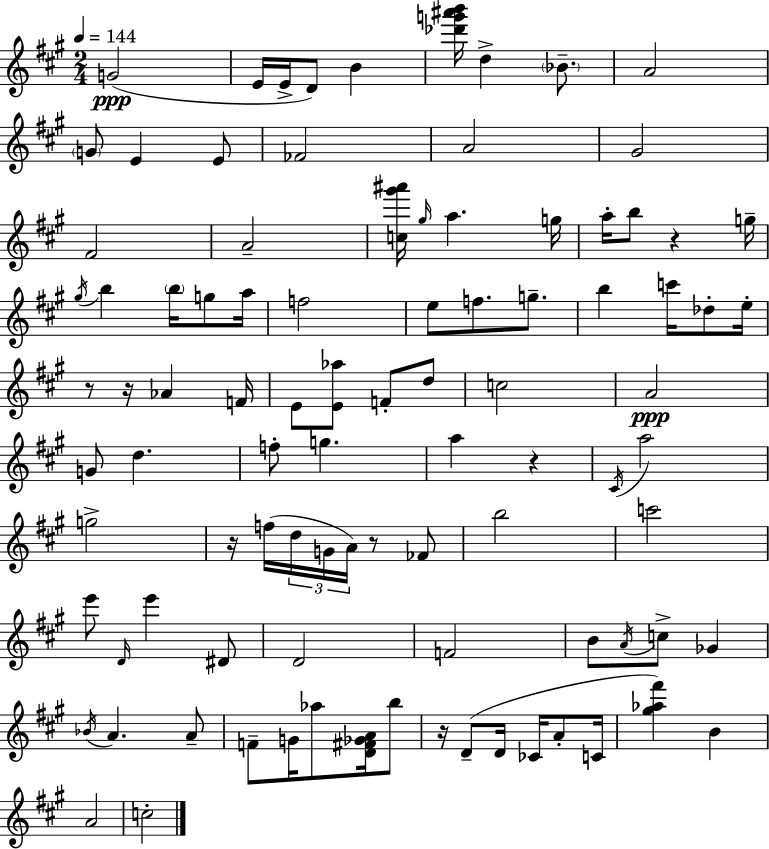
X:1
T:
M:2/4
L:1/8
Q:1/4=144
K:A
(!ppp!=G4 | E/2 !accent!E/2 D) B2 | [_d'=g'^a'b']/2 !accent!=d2 !tenuto!_B3/2 | A4 |
=G E2 E | _F4 | A4 | G4 |
F4 | !tenuto!A4 | [=cg'^a']/2 {g/2} =a3 =g/2 | .a/2 b z2 !tenuto!=g/2 |
{/g/2} b2 b/2 =g a/2 | =f4 | e =f3/2 !tenuto!=g3/2 | b2 =c'/2 ._d .e/2 |
z z/2 _A2 =F/2 | E [E_a] .=F d | =c4 | !ppp!A4 |
=G d3 | .=f =g3 | a2 z2 | {/C/2} a4 |
!accent!=g4 | z/2 (=f/2 (3d/2 =G/2 A/2) z _F | b4 | =c'4 |
e' {D/2} e'2 ^D | D4 | =F4 | B {/A/2} !accent!=c _G2 |
{/_B/2} A3 !tenuto!A | !tenuto!=F =G/2 _a [D^F_G=A]/2 b | z/2 (!tenuto!D D/2 _C/2 .A =C/2 | [g_af']2) B2 |
A4 | .=c4 |]